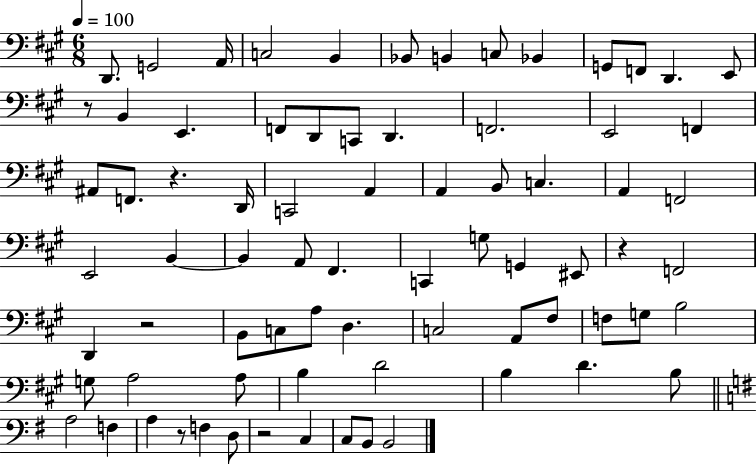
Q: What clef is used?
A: bass